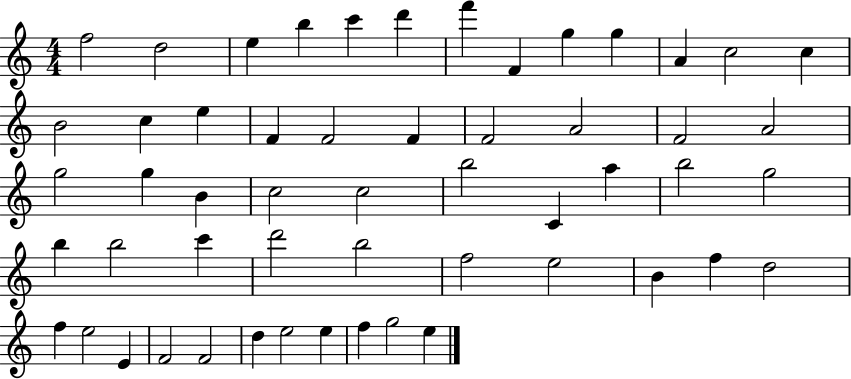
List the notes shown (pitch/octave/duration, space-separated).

F5/h D5/h E5/q B5/q C6/q D6/q F6/q F4/q G5/q G5/q A4/q C5/h C5/q B4/h C5/q E5/q F4/q F4/h F4/q F4/h A4/h F4/h A4/h G5/h G5/q B4/q C5/h C5/h B5/h C4/q A5/q B5/h G5/h B5/q B5/h C6/q D6/h B5/h F5/h E5/h B4/q F5/q D5/h F5/q E5/h E4/q F4/h F4/h D5/q E5/h E5/q F5/q G5/h E5/q